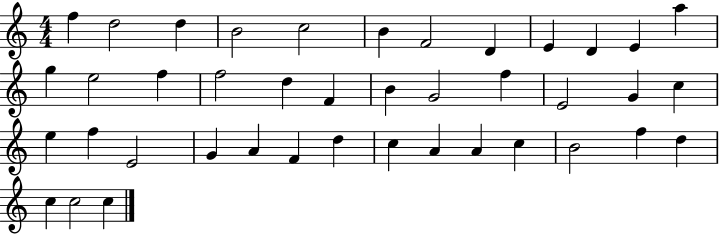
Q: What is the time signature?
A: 4/4